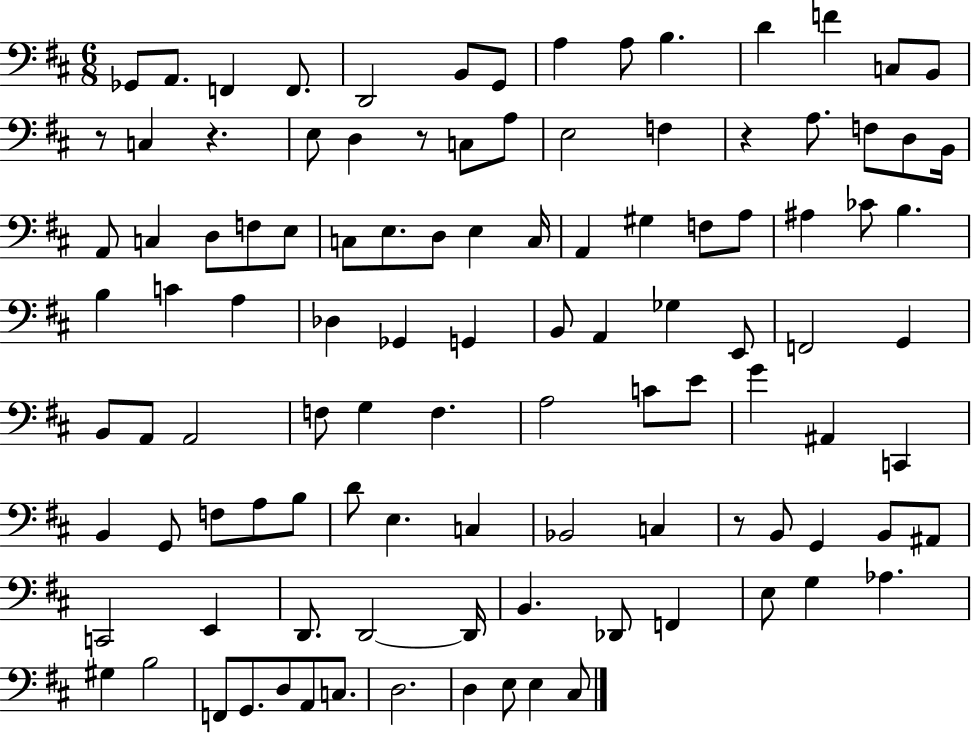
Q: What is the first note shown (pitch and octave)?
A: Gb2